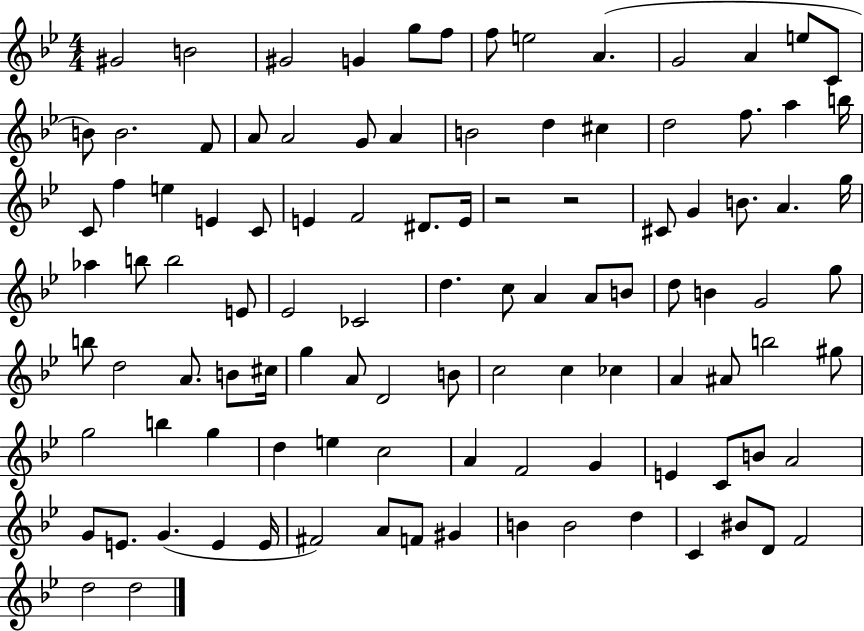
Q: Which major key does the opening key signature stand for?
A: Bb major